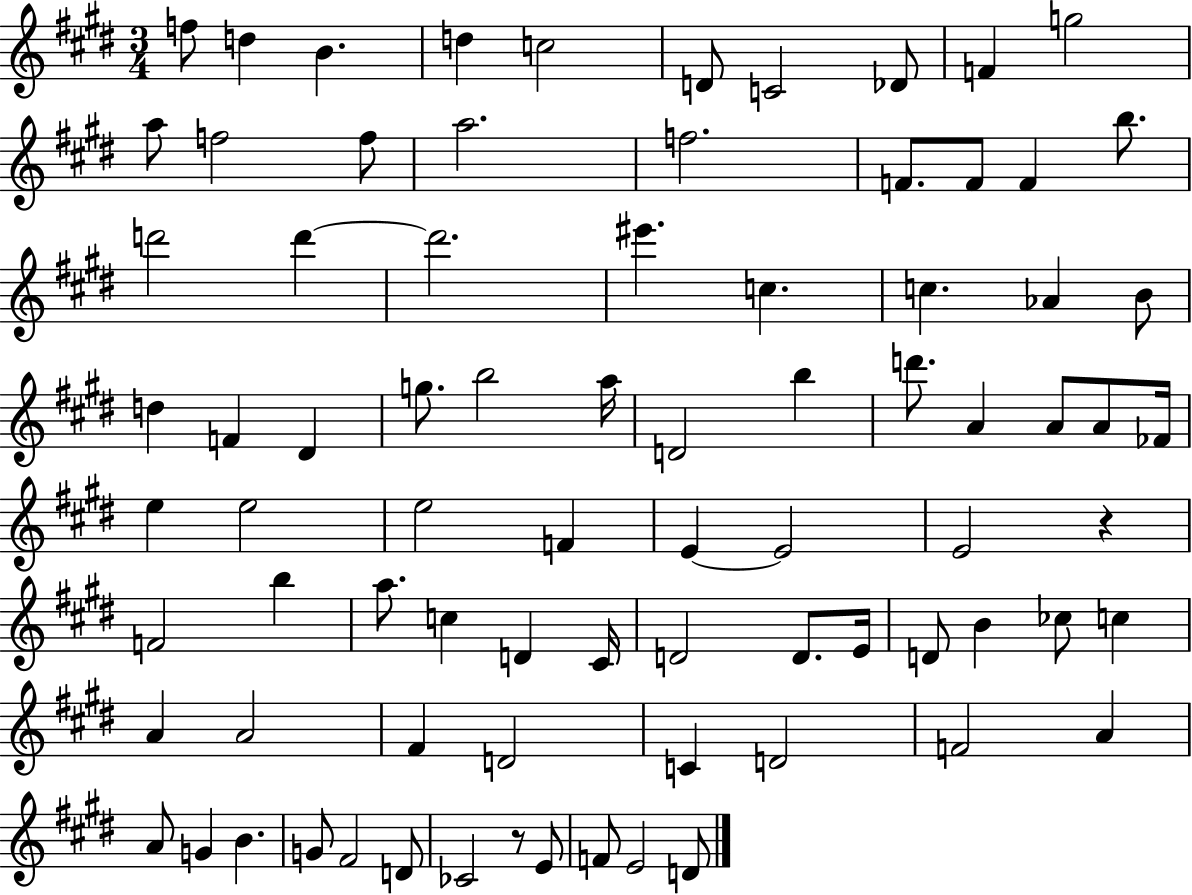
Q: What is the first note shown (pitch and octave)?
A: F5